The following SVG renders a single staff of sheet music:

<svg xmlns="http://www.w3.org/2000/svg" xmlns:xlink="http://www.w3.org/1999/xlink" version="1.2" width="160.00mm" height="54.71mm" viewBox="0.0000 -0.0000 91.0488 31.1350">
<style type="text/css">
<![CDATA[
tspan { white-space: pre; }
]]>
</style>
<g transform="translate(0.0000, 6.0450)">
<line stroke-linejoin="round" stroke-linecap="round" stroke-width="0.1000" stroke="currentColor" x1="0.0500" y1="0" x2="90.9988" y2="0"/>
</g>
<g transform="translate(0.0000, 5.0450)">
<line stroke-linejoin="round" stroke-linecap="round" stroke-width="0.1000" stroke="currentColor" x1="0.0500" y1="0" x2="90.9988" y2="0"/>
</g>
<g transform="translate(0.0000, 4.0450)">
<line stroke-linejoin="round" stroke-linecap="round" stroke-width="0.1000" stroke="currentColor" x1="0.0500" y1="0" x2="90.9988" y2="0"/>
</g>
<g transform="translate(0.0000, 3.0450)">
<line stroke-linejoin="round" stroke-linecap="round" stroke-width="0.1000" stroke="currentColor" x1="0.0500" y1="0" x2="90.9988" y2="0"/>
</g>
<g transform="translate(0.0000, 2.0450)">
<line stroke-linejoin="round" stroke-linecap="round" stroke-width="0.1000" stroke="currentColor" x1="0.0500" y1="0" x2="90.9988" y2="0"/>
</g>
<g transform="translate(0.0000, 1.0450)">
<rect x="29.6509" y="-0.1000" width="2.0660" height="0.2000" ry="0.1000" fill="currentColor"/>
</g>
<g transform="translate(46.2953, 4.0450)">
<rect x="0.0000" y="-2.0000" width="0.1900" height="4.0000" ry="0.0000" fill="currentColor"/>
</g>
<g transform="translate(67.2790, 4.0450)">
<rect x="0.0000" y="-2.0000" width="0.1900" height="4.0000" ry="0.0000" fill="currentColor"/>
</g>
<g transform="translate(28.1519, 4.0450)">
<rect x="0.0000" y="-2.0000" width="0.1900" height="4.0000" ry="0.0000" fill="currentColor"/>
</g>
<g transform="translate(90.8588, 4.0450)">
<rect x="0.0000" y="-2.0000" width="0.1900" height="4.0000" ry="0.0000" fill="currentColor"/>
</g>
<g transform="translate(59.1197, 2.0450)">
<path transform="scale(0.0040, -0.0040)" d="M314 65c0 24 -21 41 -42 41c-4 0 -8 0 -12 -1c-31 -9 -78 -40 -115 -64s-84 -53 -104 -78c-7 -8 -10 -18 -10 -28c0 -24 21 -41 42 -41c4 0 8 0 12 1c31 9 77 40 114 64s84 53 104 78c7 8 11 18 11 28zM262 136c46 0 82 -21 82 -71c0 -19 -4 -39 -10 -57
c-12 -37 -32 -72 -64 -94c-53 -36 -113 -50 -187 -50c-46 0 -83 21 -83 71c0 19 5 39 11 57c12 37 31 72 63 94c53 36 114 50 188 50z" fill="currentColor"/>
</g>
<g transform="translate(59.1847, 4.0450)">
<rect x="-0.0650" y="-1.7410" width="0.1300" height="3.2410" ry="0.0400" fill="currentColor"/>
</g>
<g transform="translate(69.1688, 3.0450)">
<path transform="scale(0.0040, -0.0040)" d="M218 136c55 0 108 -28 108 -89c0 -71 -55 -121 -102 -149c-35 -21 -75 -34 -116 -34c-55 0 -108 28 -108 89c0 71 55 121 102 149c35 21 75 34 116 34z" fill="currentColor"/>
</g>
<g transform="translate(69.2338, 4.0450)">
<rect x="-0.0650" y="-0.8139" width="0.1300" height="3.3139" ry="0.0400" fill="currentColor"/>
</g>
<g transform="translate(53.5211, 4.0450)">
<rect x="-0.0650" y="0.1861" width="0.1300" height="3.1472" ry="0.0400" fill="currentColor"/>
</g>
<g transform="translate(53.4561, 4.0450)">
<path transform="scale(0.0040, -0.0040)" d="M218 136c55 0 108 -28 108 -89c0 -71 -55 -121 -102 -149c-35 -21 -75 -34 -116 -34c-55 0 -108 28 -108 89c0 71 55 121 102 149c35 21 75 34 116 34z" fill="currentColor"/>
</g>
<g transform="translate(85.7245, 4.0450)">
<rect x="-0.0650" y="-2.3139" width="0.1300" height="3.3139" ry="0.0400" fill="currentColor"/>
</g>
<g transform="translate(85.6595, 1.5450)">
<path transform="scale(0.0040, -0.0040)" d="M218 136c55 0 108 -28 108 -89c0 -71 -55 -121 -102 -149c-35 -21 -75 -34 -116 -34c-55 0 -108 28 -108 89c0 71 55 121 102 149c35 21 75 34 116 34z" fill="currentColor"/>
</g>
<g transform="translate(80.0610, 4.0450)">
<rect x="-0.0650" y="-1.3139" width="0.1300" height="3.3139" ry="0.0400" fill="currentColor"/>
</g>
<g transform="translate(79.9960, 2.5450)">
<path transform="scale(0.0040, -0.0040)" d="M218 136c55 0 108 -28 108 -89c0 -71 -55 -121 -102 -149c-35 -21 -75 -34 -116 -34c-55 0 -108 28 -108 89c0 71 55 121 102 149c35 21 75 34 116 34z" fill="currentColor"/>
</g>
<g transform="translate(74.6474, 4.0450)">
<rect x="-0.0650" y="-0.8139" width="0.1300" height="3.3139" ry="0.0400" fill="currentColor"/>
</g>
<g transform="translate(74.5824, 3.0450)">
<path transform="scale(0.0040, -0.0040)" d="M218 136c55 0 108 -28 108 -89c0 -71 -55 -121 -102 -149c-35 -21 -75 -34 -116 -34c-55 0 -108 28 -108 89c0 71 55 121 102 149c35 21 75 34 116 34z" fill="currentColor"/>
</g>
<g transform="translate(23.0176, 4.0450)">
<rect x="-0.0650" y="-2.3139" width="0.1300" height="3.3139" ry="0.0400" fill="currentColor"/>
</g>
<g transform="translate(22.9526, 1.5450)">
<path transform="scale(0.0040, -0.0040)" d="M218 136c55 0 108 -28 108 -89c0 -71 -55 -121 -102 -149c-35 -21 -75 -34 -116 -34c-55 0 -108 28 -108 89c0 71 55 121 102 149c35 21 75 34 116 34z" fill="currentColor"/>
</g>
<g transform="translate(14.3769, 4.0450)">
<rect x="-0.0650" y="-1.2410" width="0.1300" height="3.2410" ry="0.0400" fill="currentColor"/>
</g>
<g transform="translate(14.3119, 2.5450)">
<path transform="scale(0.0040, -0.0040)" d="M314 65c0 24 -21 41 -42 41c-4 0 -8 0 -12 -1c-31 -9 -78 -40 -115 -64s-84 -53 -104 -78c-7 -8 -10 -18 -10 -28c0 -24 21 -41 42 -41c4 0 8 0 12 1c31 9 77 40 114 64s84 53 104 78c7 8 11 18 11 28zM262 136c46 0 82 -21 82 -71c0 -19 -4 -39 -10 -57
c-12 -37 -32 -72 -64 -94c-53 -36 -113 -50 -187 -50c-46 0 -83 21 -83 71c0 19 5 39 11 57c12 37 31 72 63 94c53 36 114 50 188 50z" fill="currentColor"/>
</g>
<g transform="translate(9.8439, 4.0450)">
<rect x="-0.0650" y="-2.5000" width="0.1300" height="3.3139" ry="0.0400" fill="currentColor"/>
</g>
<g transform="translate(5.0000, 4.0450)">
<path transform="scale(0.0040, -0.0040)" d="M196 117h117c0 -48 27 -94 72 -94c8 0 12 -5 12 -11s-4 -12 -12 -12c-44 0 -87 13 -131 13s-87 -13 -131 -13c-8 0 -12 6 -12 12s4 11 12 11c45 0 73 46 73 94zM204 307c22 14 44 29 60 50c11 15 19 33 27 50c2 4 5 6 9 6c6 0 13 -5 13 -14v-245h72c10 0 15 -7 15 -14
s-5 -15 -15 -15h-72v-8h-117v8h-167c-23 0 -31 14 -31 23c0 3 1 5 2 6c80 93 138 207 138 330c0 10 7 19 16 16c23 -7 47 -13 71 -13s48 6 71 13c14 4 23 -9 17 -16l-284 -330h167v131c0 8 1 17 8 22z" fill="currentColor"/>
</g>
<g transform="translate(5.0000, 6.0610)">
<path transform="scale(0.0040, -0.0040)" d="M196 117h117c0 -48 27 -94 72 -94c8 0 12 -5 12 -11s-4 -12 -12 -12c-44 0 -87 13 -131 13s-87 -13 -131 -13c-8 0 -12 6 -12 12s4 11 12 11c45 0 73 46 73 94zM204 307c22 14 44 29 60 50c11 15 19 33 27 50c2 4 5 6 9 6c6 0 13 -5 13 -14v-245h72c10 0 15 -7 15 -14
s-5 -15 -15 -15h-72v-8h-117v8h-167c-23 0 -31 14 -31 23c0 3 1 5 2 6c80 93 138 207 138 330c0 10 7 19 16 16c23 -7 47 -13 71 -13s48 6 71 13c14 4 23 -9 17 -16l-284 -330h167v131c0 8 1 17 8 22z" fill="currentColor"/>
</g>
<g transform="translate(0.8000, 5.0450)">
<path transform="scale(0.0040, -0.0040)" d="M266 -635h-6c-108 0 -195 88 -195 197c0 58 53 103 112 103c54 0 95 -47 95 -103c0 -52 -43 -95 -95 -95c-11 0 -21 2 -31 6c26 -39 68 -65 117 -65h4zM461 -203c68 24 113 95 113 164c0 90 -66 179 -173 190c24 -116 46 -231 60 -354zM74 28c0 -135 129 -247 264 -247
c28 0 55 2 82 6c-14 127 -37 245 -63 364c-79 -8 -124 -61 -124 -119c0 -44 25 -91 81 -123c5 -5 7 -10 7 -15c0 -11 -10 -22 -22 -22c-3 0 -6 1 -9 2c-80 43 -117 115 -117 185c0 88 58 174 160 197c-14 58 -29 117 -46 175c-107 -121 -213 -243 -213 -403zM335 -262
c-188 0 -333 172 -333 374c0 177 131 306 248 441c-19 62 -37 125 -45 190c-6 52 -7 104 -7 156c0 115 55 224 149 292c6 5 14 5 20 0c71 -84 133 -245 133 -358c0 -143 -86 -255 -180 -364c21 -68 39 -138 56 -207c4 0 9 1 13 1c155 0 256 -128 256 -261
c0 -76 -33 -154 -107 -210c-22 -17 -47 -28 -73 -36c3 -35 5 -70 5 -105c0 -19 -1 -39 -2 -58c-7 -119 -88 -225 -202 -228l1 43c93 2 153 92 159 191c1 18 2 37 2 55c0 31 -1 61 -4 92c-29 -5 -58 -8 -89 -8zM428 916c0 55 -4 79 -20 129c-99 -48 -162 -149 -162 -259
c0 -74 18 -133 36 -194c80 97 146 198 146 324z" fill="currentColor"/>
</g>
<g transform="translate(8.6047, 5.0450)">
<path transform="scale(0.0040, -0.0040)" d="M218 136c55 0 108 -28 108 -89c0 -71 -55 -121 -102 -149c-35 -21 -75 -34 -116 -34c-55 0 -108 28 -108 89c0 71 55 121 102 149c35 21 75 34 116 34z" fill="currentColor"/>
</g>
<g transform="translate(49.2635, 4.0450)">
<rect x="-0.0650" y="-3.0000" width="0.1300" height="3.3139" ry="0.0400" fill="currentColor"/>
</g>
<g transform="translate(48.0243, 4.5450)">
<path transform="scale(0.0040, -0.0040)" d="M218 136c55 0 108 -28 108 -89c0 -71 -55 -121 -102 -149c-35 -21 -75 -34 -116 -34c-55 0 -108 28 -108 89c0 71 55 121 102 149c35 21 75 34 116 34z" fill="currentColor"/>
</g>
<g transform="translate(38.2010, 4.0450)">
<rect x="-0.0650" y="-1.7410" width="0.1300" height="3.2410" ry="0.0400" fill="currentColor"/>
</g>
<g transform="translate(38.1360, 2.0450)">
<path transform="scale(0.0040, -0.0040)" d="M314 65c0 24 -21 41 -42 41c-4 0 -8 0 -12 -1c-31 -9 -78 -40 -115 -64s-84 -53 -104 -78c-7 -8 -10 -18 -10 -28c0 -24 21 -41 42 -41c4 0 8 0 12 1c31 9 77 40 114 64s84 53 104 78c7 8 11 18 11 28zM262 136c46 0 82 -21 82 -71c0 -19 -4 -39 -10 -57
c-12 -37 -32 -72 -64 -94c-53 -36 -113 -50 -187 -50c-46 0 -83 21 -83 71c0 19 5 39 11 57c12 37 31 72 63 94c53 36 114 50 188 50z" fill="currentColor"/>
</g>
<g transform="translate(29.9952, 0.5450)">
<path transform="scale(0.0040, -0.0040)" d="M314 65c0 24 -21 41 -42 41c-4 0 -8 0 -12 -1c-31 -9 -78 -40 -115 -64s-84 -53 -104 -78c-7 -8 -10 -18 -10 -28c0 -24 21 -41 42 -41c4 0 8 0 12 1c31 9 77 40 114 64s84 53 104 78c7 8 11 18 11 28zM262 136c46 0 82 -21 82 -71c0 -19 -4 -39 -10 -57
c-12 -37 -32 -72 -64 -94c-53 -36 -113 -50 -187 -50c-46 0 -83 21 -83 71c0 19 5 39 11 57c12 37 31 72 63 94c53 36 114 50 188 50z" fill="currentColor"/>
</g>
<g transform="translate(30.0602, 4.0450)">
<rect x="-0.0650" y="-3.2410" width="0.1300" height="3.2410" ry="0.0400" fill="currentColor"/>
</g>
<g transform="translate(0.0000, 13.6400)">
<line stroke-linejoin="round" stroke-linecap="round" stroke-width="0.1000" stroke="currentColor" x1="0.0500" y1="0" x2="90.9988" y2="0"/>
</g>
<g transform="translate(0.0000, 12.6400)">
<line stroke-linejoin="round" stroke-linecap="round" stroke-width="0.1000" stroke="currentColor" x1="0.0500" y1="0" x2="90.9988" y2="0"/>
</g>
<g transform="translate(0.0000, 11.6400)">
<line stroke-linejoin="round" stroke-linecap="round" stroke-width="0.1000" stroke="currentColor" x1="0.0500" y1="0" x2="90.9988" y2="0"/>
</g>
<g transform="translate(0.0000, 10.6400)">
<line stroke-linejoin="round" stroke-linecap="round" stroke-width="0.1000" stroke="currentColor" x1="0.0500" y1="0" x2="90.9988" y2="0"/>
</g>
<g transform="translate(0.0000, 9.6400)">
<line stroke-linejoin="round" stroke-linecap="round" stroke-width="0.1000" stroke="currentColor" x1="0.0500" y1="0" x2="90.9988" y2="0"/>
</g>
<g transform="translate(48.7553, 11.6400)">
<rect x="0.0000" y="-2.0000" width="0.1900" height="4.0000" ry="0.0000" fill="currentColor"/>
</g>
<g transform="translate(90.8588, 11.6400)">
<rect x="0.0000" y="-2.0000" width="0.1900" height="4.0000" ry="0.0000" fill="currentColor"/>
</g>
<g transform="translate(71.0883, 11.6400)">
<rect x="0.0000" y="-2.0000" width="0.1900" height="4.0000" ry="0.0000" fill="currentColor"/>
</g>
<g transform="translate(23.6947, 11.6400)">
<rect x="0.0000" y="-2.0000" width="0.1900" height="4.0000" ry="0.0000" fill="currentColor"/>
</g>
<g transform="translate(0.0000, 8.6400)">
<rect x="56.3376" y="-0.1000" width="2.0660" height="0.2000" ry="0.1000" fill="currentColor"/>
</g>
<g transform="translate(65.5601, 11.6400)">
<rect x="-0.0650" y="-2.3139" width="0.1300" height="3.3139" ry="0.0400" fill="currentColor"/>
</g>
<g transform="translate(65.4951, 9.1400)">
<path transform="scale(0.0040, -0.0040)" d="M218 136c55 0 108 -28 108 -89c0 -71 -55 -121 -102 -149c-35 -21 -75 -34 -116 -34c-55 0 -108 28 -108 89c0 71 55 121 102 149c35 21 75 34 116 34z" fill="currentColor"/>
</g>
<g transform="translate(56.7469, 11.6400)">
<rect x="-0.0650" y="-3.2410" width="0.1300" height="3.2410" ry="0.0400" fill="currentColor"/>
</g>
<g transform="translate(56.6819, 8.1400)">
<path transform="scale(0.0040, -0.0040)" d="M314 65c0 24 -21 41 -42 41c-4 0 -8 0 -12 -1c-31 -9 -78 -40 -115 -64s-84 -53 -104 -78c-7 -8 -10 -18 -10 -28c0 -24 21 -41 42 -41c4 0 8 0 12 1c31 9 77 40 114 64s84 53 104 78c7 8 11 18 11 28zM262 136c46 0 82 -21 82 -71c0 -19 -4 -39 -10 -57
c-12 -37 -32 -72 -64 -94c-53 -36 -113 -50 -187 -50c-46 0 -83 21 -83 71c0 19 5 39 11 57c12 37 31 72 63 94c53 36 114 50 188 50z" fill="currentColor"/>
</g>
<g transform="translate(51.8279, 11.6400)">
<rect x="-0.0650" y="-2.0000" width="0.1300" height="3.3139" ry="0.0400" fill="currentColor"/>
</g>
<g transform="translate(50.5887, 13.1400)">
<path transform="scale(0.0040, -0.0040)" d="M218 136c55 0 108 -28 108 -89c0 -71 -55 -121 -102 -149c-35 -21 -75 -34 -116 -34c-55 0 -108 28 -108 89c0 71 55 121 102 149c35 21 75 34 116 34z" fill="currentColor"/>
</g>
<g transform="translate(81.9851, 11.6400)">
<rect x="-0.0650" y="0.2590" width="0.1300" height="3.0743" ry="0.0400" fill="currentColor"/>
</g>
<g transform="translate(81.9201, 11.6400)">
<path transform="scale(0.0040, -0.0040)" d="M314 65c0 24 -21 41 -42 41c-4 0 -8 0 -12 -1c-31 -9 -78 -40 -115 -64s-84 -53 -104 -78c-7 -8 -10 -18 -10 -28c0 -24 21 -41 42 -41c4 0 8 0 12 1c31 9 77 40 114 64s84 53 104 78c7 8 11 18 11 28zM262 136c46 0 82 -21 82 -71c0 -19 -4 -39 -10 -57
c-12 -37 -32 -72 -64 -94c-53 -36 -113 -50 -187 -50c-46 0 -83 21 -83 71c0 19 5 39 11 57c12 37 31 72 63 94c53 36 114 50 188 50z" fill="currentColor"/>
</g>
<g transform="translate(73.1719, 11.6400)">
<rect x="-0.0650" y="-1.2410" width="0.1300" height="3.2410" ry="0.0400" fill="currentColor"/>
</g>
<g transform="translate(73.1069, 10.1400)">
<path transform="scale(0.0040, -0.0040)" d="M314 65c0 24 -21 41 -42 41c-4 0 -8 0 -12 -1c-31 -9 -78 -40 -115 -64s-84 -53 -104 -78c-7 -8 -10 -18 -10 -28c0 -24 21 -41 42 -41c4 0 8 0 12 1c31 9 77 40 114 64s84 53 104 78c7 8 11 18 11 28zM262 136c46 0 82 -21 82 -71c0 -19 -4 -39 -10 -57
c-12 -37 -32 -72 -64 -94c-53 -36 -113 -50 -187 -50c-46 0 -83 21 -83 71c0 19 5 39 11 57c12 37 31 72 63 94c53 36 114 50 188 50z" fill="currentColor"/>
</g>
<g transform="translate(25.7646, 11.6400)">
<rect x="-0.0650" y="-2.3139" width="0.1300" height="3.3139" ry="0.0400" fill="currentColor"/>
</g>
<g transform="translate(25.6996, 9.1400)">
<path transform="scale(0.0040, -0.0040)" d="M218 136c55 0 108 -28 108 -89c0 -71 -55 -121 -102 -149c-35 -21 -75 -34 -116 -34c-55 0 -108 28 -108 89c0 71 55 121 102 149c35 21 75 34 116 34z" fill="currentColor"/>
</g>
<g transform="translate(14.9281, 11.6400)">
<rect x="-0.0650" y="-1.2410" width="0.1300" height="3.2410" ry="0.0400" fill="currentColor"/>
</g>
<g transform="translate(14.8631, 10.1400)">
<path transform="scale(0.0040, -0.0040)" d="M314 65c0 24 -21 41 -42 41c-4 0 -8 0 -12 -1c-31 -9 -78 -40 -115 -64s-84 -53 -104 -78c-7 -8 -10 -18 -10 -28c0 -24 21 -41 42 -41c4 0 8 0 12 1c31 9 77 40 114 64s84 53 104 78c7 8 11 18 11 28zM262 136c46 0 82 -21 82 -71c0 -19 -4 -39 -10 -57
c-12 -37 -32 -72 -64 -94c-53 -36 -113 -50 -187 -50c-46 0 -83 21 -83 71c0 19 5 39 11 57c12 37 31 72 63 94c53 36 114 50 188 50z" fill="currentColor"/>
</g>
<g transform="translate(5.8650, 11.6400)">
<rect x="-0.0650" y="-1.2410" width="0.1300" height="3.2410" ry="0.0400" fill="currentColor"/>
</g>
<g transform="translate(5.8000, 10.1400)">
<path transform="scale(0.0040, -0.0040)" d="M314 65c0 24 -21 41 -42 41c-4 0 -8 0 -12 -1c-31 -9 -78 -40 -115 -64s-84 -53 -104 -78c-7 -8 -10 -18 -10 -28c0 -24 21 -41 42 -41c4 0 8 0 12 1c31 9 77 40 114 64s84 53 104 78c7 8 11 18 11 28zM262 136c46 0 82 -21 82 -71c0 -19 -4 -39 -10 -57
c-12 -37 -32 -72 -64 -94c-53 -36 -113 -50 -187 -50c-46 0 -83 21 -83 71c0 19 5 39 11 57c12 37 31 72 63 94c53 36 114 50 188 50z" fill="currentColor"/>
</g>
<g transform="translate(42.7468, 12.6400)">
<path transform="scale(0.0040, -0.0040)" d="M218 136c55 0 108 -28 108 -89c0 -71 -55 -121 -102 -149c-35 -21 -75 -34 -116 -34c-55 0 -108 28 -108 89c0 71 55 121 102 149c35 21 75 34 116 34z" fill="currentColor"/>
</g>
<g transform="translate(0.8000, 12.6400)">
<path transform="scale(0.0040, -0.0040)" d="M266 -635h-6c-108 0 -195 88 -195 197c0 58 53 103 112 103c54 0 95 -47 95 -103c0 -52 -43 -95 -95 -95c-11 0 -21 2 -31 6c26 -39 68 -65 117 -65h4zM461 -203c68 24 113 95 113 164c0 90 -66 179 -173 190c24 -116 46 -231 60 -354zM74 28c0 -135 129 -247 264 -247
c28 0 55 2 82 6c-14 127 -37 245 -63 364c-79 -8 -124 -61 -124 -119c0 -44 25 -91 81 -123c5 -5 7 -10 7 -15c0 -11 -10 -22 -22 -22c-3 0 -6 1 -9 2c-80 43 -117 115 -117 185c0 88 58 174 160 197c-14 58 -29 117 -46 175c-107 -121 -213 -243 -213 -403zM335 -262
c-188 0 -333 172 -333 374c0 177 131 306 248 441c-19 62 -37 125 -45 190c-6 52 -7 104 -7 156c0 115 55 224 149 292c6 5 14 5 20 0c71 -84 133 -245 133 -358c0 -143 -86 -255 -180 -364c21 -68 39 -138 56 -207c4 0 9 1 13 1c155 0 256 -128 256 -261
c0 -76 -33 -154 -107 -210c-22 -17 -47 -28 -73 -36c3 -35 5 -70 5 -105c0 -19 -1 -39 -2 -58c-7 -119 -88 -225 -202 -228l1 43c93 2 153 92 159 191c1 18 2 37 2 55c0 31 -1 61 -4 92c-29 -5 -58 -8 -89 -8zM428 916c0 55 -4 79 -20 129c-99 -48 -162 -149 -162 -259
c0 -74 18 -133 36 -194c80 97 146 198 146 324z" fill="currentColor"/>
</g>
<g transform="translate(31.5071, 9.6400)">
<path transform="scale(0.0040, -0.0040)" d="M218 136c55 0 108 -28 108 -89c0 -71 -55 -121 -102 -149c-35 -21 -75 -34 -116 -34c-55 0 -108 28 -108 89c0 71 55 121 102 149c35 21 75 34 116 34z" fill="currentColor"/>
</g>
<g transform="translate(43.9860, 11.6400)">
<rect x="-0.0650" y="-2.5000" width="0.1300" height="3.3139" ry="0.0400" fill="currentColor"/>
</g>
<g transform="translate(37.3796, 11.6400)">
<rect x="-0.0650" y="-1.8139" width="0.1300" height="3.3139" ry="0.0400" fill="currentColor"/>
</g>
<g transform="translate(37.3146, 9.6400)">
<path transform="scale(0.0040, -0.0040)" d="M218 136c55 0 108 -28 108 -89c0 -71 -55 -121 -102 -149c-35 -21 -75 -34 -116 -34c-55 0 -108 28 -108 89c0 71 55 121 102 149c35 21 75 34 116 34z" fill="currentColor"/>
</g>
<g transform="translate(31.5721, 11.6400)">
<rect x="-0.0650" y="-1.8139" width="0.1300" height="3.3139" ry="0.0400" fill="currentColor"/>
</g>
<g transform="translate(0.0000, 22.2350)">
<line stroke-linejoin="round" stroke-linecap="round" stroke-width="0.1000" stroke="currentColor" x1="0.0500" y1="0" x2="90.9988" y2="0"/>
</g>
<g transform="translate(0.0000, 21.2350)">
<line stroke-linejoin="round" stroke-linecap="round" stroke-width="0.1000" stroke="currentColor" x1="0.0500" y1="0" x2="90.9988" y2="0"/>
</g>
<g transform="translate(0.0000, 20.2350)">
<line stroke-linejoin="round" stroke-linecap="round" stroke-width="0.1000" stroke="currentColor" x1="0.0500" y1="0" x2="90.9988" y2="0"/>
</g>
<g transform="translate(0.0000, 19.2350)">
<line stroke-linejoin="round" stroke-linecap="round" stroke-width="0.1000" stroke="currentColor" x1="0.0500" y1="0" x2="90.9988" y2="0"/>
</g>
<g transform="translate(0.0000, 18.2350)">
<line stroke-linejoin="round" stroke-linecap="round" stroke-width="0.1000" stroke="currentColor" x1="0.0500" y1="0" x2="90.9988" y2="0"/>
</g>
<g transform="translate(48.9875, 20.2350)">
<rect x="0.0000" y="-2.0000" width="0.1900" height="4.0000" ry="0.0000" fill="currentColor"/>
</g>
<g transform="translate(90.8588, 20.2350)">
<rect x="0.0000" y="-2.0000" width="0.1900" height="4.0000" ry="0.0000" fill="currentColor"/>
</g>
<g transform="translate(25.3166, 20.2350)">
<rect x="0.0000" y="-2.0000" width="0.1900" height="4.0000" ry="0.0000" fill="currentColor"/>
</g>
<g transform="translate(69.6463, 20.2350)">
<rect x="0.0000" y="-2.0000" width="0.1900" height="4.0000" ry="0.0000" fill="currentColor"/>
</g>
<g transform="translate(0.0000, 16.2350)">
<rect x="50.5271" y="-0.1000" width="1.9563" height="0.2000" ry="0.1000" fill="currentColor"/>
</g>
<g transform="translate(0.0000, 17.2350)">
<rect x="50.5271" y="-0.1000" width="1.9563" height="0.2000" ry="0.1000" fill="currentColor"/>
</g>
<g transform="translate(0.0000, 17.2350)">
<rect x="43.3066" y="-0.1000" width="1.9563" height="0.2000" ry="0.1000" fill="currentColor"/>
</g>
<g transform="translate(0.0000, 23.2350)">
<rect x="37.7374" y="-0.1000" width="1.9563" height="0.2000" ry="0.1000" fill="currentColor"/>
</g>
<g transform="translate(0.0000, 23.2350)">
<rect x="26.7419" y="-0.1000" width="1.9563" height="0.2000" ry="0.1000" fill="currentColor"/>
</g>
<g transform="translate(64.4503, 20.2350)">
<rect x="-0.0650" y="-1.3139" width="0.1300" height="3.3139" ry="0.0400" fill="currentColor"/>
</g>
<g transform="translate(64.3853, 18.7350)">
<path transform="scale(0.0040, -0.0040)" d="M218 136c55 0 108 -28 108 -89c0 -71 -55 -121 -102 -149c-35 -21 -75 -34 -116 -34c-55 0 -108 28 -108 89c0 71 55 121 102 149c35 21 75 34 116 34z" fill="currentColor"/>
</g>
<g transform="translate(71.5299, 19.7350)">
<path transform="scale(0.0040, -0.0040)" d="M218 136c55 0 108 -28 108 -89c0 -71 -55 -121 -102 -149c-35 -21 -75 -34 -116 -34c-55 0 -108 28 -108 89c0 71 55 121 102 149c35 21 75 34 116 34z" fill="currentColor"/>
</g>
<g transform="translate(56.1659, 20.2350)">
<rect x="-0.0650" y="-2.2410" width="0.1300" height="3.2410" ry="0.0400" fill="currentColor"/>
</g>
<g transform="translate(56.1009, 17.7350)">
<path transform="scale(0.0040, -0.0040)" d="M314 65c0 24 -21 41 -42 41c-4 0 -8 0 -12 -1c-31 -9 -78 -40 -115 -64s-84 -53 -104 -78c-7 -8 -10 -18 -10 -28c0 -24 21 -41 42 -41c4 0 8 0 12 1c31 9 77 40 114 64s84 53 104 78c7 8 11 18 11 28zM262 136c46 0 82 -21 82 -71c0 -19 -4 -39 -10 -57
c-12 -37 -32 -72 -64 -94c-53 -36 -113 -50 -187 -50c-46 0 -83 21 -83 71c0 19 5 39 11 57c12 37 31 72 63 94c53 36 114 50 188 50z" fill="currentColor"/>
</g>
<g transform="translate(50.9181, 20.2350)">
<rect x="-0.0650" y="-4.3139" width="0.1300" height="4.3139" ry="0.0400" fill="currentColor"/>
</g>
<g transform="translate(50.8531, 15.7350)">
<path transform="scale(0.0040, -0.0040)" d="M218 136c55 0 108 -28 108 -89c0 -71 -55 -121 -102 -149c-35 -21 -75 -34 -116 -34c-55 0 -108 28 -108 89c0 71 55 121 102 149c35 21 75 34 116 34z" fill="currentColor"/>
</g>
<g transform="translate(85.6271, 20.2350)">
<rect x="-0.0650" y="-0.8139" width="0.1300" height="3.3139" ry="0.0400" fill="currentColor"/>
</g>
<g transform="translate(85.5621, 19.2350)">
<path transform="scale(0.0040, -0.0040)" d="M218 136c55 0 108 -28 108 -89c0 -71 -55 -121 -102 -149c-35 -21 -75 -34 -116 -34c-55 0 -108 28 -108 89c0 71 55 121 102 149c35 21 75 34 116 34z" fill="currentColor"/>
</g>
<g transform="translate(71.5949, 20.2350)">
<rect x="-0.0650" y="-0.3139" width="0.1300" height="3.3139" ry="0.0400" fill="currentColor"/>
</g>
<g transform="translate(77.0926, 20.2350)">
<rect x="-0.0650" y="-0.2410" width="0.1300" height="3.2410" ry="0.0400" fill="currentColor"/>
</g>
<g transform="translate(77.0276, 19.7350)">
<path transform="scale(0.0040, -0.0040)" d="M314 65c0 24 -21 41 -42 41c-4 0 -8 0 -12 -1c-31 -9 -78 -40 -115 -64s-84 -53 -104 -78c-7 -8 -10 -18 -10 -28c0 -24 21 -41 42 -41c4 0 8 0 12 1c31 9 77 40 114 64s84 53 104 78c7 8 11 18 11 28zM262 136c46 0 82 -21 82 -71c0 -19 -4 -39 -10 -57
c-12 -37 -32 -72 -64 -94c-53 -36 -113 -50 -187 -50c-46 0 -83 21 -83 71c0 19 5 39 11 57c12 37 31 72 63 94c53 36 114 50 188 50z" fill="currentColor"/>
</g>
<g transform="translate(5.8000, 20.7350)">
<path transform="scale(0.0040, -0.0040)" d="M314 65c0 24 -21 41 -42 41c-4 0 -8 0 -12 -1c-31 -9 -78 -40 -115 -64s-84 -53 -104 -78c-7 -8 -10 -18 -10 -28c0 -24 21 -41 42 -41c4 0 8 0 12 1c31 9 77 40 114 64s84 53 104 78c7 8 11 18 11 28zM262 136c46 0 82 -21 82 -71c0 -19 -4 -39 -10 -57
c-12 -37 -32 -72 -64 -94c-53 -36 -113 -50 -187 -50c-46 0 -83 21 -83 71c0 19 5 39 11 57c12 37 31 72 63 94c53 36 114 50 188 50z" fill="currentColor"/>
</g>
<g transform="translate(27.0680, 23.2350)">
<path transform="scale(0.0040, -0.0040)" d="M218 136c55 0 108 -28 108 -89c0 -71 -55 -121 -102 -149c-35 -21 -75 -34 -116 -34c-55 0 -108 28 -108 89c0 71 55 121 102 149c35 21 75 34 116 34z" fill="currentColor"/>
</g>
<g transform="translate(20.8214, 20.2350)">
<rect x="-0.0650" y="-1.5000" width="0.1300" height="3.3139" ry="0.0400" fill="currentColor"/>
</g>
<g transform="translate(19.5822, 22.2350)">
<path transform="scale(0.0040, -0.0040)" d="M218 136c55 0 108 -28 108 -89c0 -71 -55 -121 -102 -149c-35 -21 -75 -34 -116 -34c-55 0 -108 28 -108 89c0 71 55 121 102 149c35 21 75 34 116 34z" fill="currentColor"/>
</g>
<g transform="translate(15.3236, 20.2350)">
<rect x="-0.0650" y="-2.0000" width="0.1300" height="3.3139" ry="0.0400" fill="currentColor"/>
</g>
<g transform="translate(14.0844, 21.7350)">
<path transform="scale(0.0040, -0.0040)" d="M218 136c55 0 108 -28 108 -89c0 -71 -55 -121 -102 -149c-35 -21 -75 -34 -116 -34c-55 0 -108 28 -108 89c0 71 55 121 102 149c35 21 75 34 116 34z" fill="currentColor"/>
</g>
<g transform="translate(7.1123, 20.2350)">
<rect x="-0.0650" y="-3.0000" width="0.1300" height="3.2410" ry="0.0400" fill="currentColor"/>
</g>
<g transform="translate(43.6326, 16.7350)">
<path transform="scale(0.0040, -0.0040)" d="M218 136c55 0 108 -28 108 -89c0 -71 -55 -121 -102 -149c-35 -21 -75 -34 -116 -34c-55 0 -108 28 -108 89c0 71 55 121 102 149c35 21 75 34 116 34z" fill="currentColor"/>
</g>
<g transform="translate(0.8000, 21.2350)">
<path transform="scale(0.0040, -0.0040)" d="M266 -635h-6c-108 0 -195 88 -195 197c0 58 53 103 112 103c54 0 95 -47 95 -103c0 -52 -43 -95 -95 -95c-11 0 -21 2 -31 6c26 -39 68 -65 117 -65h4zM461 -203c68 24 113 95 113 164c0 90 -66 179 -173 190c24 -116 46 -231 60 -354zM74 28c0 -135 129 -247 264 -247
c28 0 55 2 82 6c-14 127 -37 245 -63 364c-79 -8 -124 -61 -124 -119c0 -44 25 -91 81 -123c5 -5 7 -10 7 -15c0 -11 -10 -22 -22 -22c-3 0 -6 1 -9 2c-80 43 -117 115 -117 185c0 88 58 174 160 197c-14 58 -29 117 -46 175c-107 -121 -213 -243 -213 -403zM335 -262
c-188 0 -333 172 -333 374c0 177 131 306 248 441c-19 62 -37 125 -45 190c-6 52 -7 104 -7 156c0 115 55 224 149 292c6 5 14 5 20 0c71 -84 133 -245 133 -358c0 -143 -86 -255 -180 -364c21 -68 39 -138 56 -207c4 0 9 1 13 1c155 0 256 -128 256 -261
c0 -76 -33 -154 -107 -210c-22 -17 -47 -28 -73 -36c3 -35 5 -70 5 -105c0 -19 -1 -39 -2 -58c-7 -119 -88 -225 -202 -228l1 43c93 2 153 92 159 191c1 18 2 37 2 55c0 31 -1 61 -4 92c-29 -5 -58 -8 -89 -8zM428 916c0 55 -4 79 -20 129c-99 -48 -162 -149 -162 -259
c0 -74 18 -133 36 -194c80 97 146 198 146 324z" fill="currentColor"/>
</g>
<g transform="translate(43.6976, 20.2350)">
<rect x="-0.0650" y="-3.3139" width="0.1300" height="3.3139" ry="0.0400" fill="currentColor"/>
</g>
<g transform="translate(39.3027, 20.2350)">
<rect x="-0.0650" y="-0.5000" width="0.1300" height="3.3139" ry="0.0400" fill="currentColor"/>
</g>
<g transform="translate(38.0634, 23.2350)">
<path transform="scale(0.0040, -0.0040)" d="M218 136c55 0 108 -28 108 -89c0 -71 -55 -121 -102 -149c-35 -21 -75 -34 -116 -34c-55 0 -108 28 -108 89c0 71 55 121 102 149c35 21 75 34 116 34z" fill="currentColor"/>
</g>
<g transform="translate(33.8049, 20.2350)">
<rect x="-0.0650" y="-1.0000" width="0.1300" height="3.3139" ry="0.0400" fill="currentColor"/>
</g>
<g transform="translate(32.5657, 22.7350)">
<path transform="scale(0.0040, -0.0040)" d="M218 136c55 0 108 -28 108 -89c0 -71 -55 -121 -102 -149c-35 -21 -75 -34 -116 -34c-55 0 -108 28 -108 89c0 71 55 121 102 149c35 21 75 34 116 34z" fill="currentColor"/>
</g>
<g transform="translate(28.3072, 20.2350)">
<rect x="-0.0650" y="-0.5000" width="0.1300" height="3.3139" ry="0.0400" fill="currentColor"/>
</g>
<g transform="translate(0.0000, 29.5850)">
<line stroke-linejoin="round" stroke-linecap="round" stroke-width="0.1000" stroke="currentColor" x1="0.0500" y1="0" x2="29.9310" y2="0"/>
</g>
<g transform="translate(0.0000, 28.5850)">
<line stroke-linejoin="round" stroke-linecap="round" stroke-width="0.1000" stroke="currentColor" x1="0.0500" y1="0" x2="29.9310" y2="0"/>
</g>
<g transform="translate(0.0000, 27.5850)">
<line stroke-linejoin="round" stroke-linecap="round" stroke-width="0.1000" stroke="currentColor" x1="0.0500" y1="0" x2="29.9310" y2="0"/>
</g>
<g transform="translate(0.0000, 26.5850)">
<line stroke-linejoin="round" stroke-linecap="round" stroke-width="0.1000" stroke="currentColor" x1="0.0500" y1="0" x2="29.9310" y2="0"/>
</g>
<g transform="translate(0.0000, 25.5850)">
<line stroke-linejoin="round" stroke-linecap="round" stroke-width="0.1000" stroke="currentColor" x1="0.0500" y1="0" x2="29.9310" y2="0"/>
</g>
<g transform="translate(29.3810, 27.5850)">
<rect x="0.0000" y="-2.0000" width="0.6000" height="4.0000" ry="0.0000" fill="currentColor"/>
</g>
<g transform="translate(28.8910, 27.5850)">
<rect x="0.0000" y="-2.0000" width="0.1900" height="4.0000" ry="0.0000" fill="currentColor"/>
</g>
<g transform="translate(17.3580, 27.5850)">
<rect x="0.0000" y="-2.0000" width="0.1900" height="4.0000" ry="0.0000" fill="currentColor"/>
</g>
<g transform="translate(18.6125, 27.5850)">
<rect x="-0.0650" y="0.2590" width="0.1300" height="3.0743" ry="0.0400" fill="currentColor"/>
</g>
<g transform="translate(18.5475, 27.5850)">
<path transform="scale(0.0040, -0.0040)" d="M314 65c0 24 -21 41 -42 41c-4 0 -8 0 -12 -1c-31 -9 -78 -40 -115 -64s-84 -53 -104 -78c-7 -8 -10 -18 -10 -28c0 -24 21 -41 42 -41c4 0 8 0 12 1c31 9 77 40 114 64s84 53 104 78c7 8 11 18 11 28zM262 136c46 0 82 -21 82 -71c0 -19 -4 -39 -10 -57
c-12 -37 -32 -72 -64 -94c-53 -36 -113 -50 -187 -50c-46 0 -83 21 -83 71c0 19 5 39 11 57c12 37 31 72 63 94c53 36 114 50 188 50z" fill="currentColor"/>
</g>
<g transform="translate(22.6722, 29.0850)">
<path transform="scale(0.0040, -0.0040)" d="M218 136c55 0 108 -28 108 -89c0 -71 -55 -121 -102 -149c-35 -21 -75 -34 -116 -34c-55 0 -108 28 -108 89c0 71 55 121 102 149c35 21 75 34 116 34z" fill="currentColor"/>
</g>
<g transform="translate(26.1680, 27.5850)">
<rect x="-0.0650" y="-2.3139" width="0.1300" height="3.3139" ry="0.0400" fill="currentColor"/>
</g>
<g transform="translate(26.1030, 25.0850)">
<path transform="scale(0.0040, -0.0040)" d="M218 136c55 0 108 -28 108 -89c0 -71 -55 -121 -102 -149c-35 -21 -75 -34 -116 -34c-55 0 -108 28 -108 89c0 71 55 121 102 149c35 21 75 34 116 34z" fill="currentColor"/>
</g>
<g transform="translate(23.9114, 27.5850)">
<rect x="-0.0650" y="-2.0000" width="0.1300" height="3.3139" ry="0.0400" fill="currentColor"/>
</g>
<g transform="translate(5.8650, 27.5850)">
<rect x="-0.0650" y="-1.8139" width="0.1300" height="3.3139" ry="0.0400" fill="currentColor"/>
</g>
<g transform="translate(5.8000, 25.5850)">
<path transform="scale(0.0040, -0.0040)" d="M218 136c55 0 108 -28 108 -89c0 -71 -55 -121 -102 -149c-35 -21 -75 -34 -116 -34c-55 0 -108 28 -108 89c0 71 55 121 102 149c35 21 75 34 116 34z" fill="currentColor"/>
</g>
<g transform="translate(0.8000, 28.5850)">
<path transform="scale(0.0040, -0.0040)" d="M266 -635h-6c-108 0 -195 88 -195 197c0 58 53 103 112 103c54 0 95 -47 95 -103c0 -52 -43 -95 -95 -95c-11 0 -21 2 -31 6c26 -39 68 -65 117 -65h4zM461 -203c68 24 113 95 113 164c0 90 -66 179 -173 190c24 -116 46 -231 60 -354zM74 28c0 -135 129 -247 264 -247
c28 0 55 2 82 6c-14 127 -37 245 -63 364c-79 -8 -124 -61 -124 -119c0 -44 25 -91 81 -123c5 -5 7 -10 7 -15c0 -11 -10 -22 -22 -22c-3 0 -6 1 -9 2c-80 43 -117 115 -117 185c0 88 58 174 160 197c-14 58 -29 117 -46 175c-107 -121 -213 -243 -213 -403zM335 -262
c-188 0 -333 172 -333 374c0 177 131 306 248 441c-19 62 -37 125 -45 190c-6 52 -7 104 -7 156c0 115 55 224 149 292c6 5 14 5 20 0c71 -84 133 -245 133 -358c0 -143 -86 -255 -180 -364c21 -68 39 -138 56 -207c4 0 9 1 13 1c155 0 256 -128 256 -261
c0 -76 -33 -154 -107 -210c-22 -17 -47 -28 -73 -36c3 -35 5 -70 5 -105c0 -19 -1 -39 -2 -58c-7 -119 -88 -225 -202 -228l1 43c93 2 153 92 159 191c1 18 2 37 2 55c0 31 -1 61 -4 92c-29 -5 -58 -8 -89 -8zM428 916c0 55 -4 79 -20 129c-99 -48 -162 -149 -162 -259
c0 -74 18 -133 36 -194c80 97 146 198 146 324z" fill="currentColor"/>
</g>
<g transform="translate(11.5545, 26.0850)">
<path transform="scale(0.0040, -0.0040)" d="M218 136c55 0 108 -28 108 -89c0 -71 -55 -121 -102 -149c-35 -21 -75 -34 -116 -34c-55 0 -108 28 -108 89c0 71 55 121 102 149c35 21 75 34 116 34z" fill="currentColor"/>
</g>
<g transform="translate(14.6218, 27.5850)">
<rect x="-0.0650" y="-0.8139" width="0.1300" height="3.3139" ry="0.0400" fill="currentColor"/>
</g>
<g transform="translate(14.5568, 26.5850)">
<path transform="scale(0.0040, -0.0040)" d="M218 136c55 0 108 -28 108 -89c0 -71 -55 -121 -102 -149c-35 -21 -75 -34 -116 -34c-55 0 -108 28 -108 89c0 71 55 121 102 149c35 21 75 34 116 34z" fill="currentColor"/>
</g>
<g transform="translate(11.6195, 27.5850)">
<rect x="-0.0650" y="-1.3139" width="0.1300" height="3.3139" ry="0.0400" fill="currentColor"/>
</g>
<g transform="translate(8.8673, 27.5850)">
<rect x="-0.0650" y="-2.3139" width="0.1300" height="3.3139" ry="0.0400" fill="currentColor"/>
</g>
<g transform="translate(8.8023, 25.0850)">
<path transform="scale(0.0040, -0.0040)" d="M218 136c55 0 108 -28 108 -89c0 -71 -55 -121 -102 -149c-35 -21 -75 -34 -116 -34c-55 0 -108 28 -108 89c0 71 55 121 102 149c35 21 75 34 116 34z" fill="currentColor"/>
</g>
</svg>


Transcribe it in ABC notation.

X:1
T:
M:4/4
L:1/8
K:C
G2 e4 g2 | b4 f4 | A2 B2 f4 | d2 d2 e2 g2 |
e4 e4 | g2 f2 f2 G2 | F2 b4 g2 | e4 B4 |
A4 F2 E2 | C2 D2 C2 b2 | d'2 g4 e2 | c2 c4 d2 |
f2 g2 e2 d2 | B4 F2 g2 |]